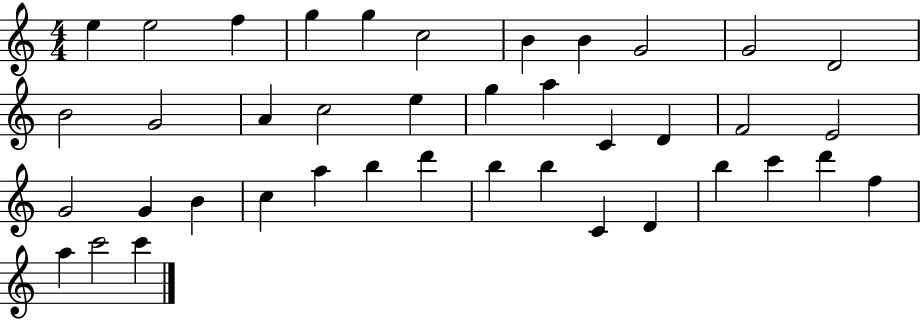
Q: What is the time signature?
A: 4/4